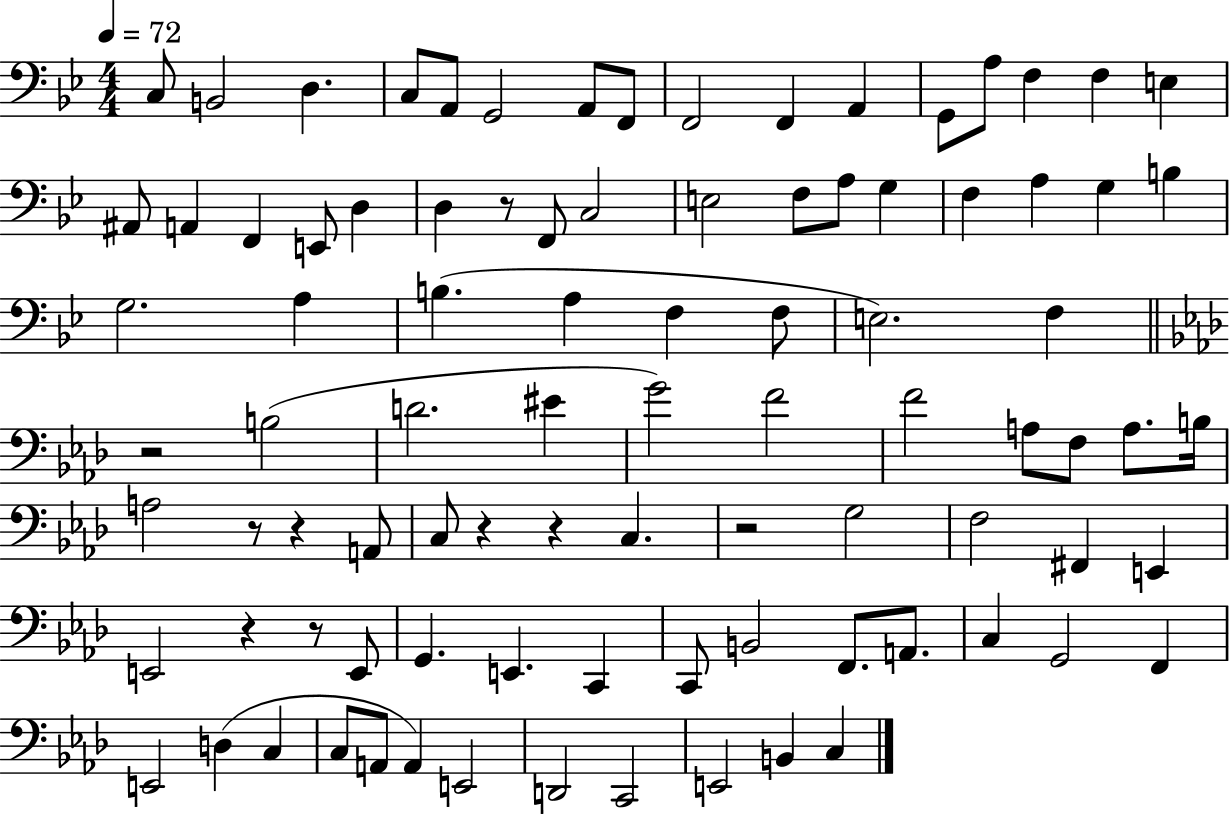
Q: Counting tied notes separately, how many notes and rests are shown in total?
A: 91